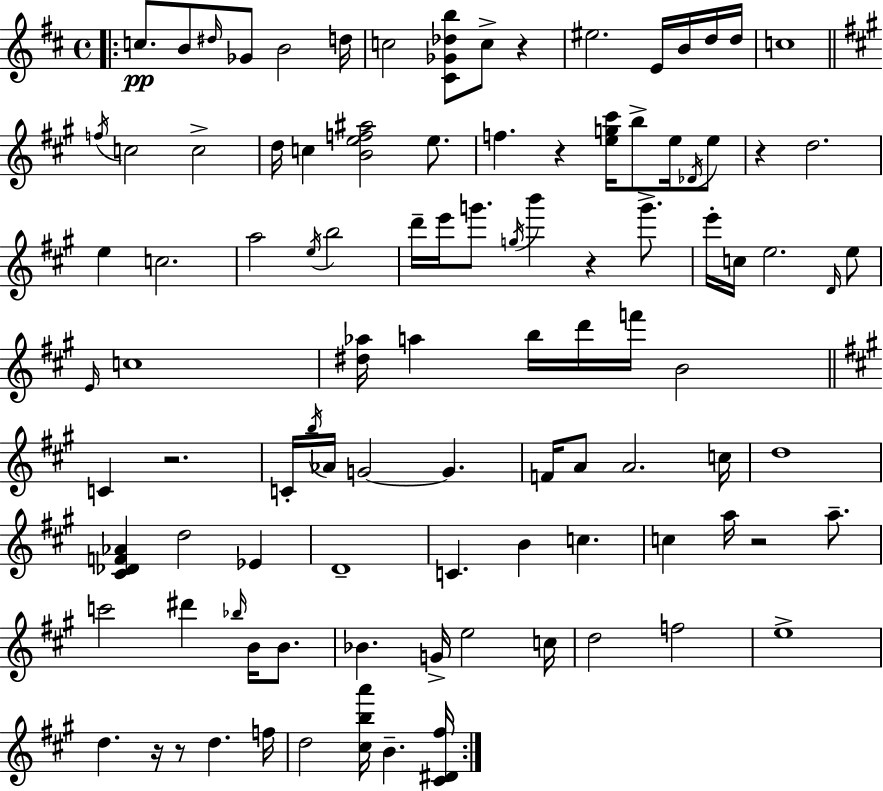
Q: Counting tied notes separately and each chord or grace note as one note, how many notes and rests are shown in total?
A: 101